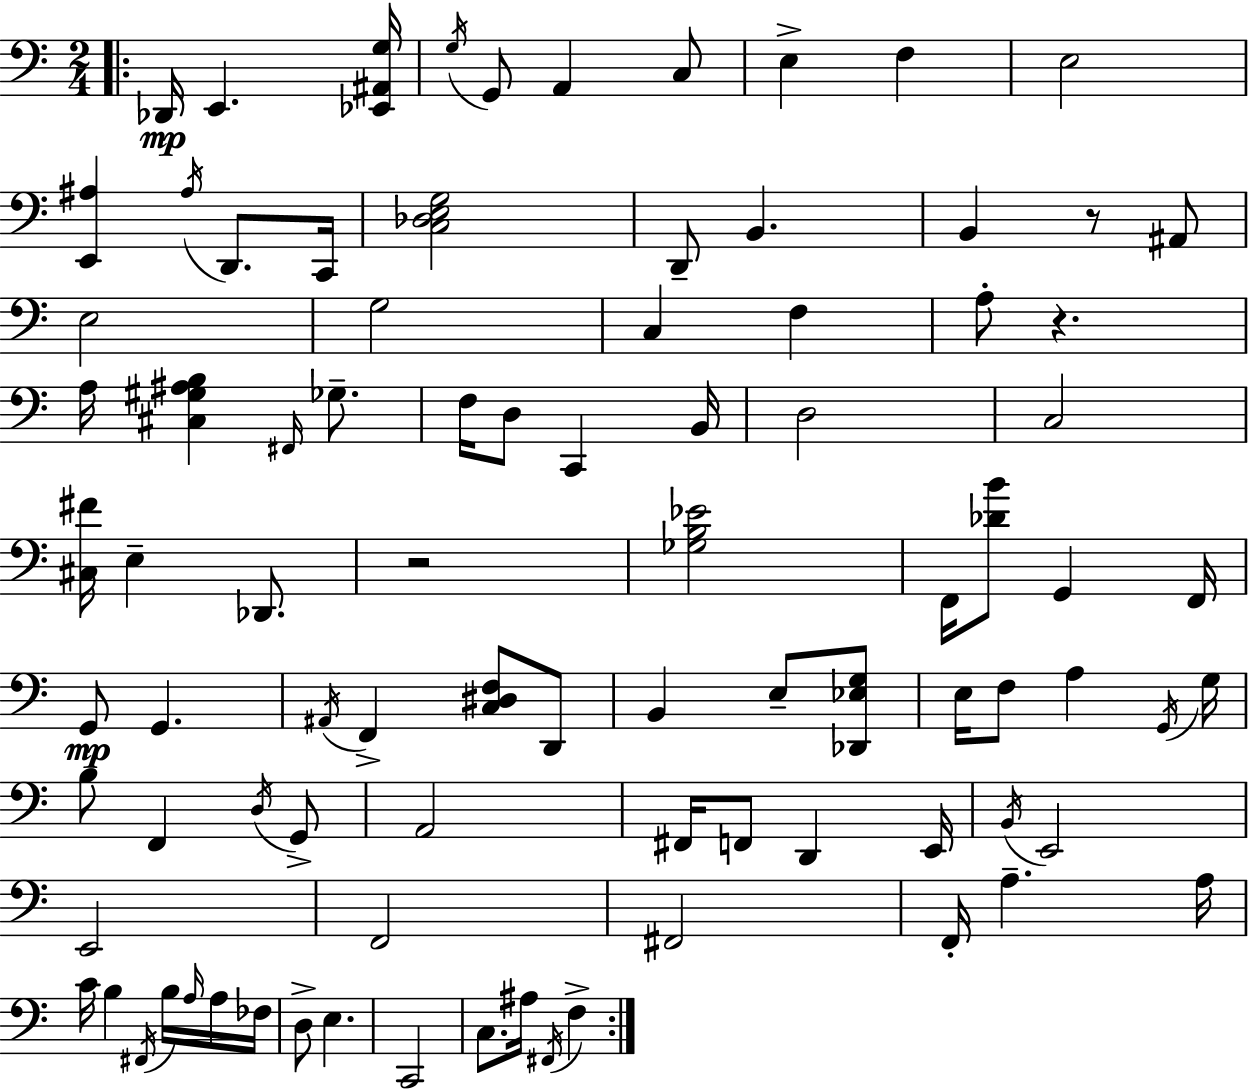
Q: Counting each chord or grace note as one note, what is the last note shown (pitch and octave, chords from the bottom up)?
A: F3